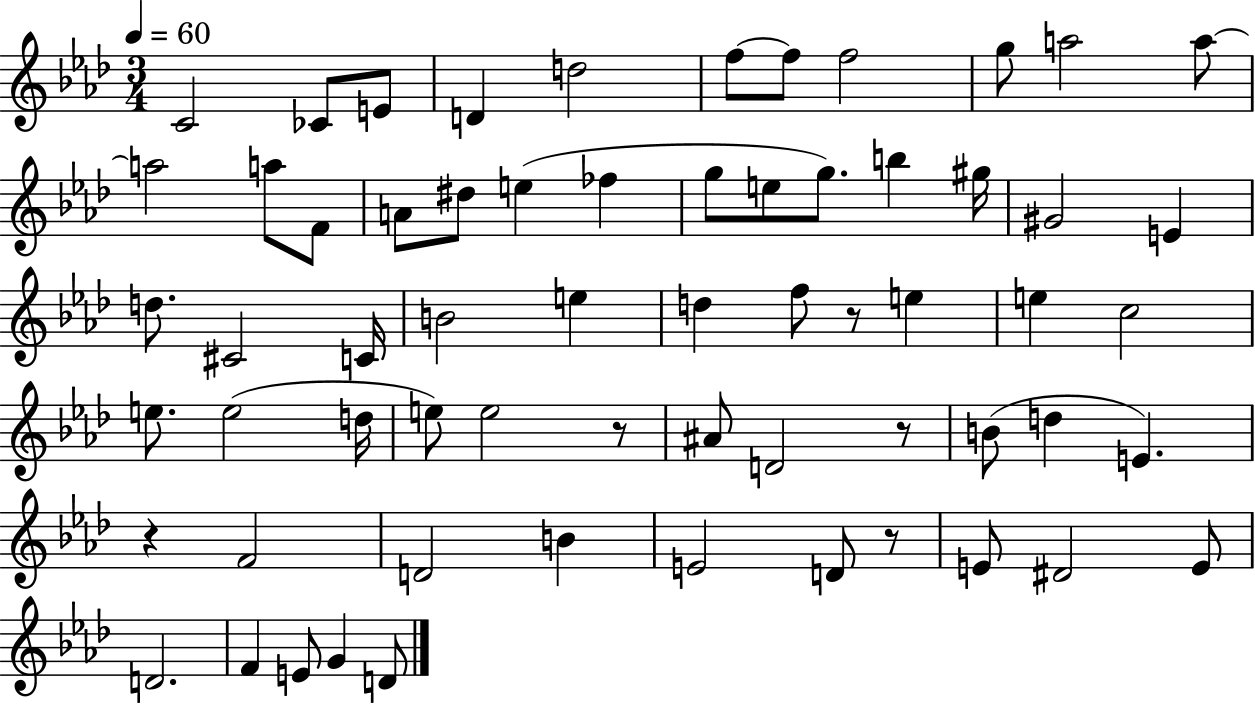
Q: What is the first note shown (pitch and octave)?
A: C4